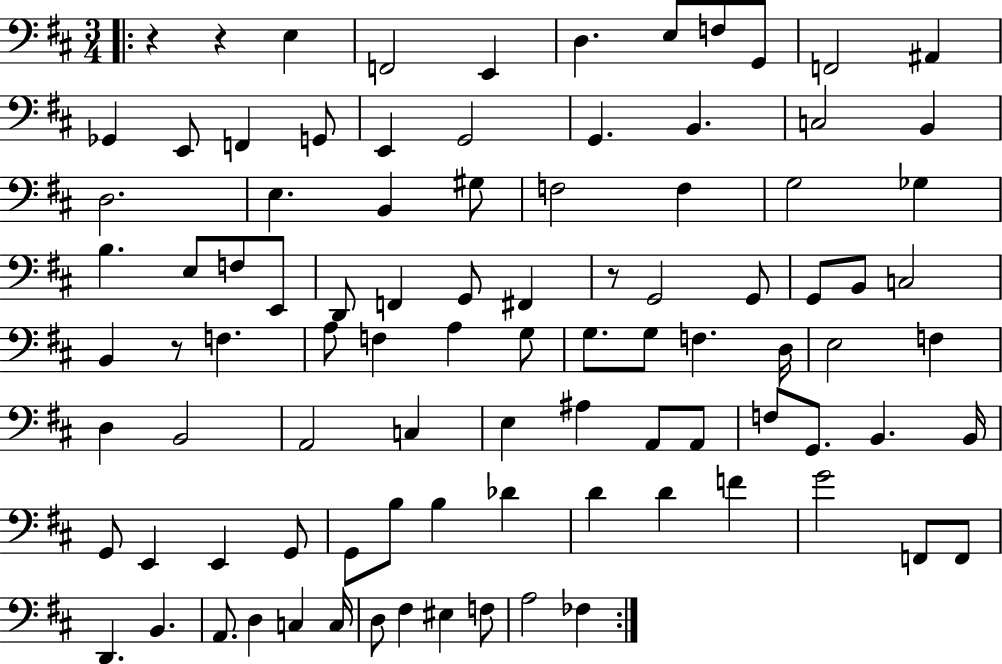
R/q R/q E3/q F2/h E2/q D3/q. E3/e F3/e G2/e F2/h A#2/q Gb2/q E2/e F2/q G2/e E2/q G2/h G2/q. B2/q. C3/h B2/q D3/h. E3/q. B2/q G#3/e F3/h F3/q G3/h Gb3/q B3/q. E3/e F3/e E2/e D2/e F2/q G2/e F#2/q R/e G2/h G2/e G2/e B2/e C3/h B2/q R/e F3/q. A3/e F3/q A3/q G3/e G3/e. G3/e F3/q. D3/s E3/h F3/q D3/q B2/h A2/h C3/q E3/q A#3/q A2/e A2/e F3/e G2/e. B2/q. B2/s G2/e E2/q E2/q G2/e G2/e B3/e B3/q Db4/q D4/q D4/q F4/q G4/h F2/e F2/e D2/q. B2/q. A2/e. D3/q C3/q C3/s D3/e F#3/q E#3/q F3/e A3/h Fb3/q